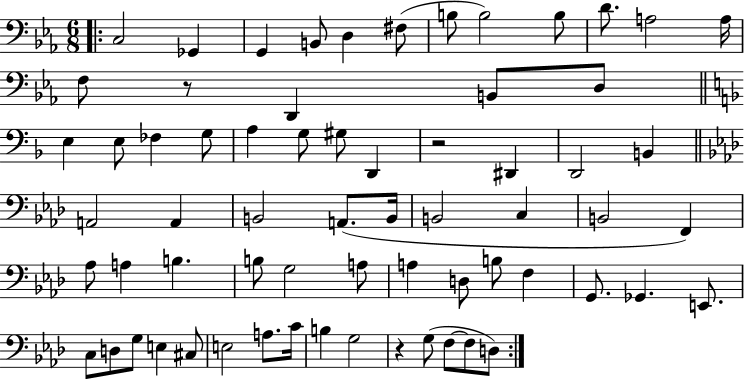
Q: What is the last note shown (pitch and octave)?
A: D3